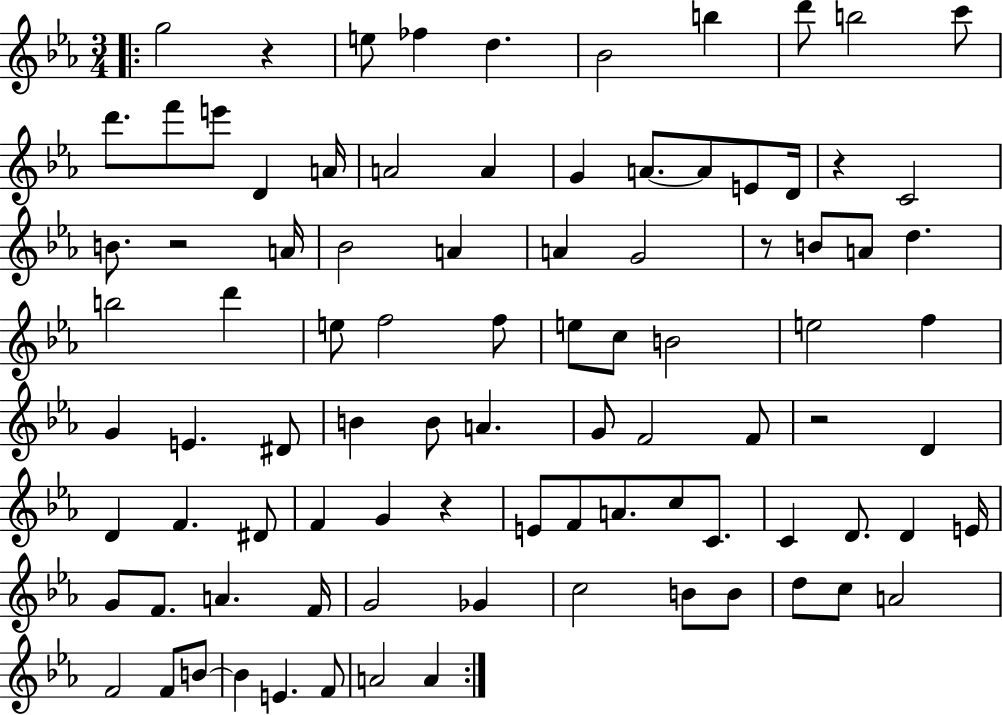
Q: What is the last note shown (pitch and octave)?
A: A4